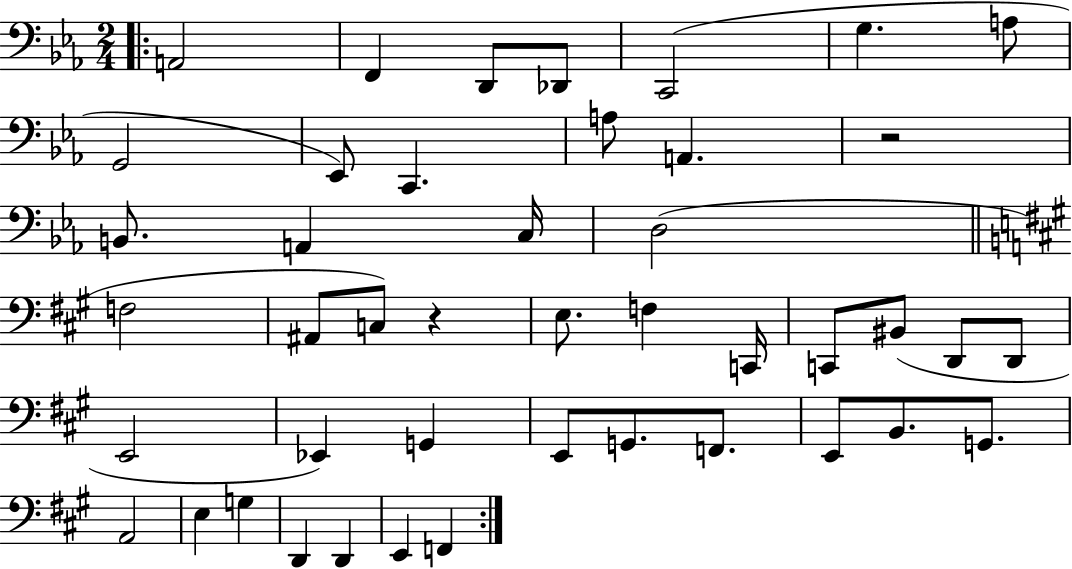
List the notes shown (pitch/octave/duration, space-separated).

A2/h F2/q D2/e Db2/e C2/h G3/q. A3/e G2/h Eb2/e C2/q. A3/e A2/q. R/h B2/e. A2/q C3/s D3/h F3/h A#2/e C3/e R/q E3/e. F3/q C2/s C2/e B#2/e D2/e D2/e E2/h Eb2/q G2/q E2/e G2/e. F2/e. E2/e B2/e. G2/e. A2/h E3/q G3/q D2/q D2/q E2/q F2/q